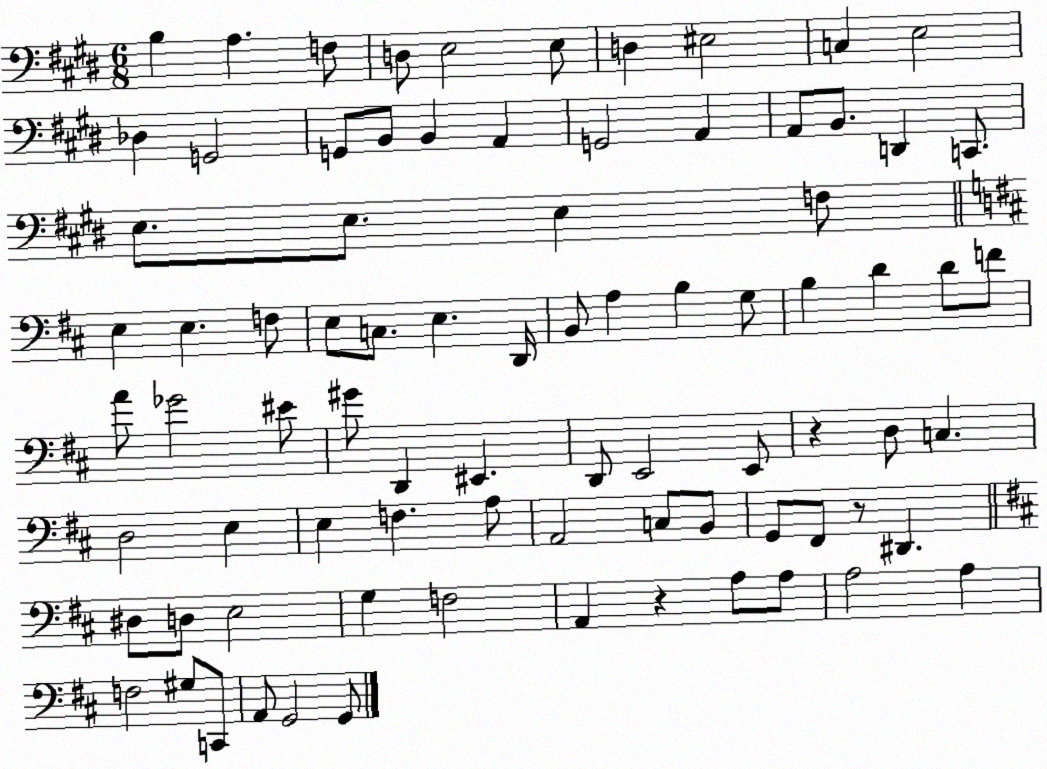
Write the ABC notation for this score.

X:1
T:
M:6/8
L:1/8
K:E clef=bass
B,2 A,3 =F, | =D, E,4 E, | =D,2 ^E,4 | =C,2 E,4 |
_D,2 =G,,4 | =G,, B,, B,,2 A,,2 | =G,,4 A,,2 | A,, B,,3/2 =D,,2 =C,,3/2 |
E,3/2 E,3/2 E,2 =F, ||
K:D clef=bass
E,2 E,3 =F, | E, =C,3/2 E,3 D,,/2 | B,, A,2 B,2 G, | B,2 D2 D =F |
A _G4 ^E | ^G D,,2 ^E,,3 | D,, E,,4 E,, | z2 D, =C,3 |
D,4 E,2 | E,2 =F,3 A, | A,,4 =C, B,, | G,, F,, z ^D,,3 ||
K:D clef=bass
^D, =D, E,4 | G,2 =F,4 | A,,2 z2 A, A, | A,4 A,2 |
=F,4 ^G, =C,, | A,, G,,4 G,, |]